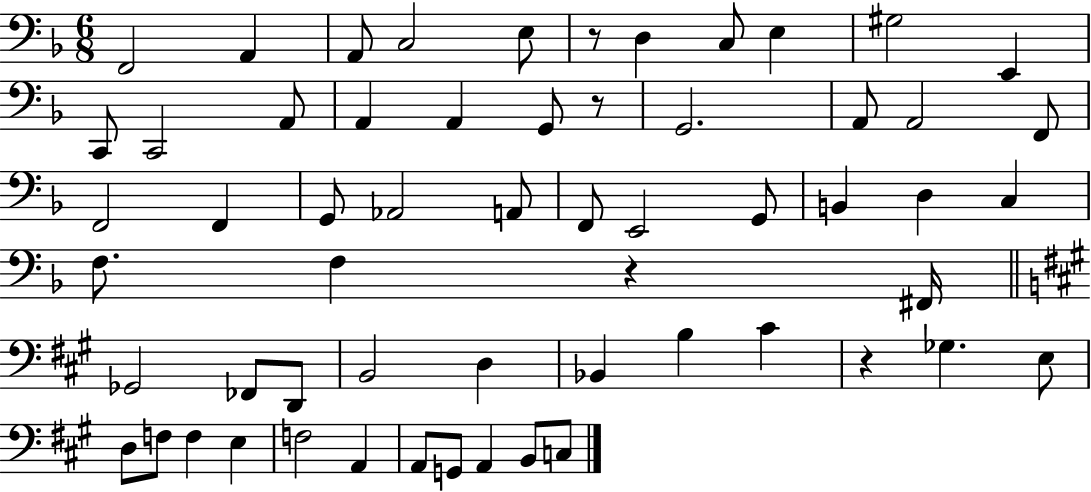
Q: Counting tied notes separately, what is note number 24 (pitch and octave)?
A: Ab2